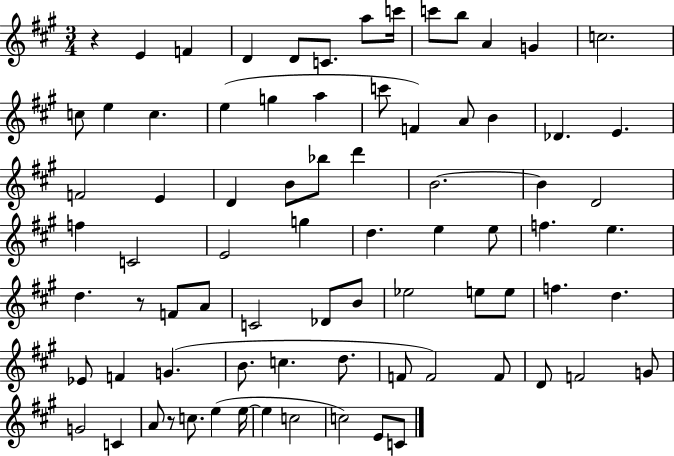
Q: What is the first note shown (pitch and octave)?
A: E4